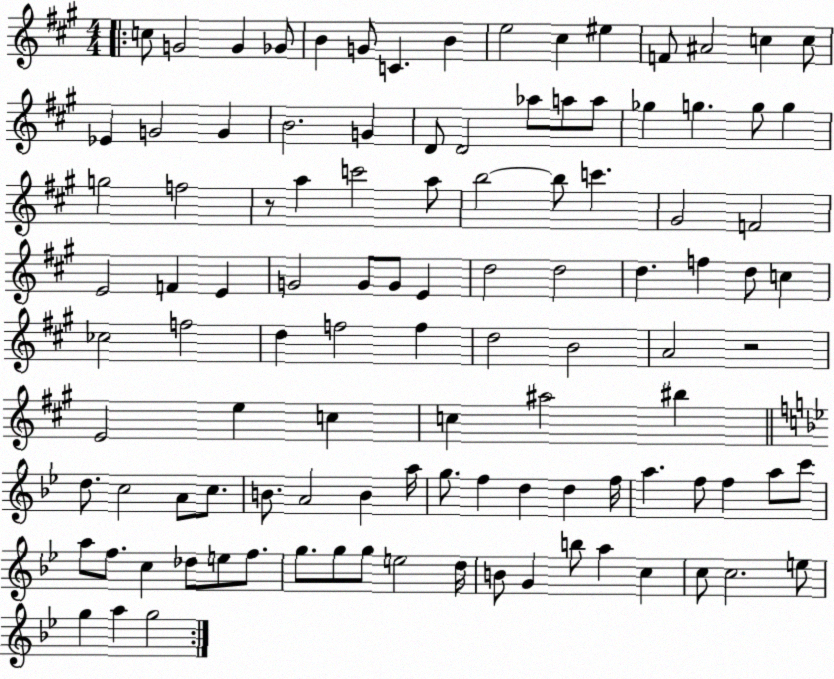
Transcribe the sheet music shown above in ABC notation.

X:1
T:
M:4/4
L:1/8
K:A
|: =c =G4 =G2 _G | B2 =G =C3 B2 | e4 c2 ^e2 | =F ^A4 =c2 =c |
_E2 =G4 =G2 | B6 =G2 | D D4 _a =a =a | _g2 =g3 =g =g2 |
=g4 =f4 | z a2 =c'4 a | b4- b =c'3 | G4 =F4 |
E4 =F2 E2 | =G4 =G =G E2 | d4 d4 | d3 =f2 d =c2 |
_c4 =f4 | d2 =f4 =f2 | d4 B4 | A4 z4 |
E4 e2 =c2 | =c2 ^a4 ^b2 ||
K:Bb
d3/2 c4 A c3/2 | =B3/2 A4 =B2 a/2 | g3/2 f2 d2 d2 f/2 | a3 f f2 a c' |
a f3/2 c2 _d =e f3/2 | g3/2 g g =e4 d/2 | =B G2 =b a2 c2 | c c6 =e |
g2 a2 g4 :|